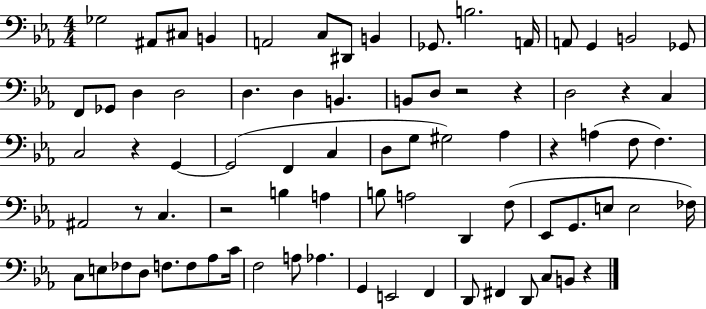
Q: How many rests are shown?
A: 8